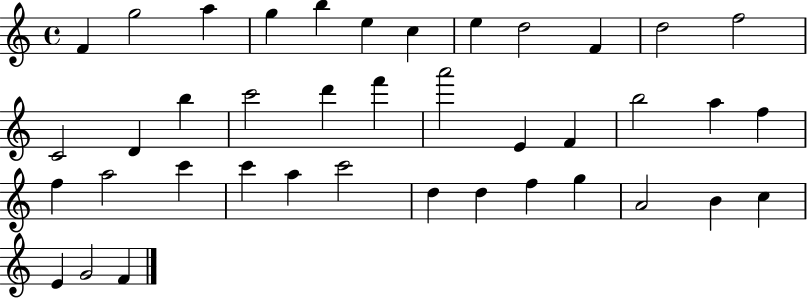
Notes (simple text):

F4/q G5/h A5/q G5/q B5/q E5/q C5/q E5/q D5/h F4/q D5/h F5/h C4/h D4/q B5/q C6/h D6/q F6/q A6/h E4/q F4/q B5/h A5/q F5/q F5/q A5/h C6/q C6/q A5/q C6/h D5/q D5/q F5/q G5/q A4/h B4/q C5/q E4/q G4/h F4/q